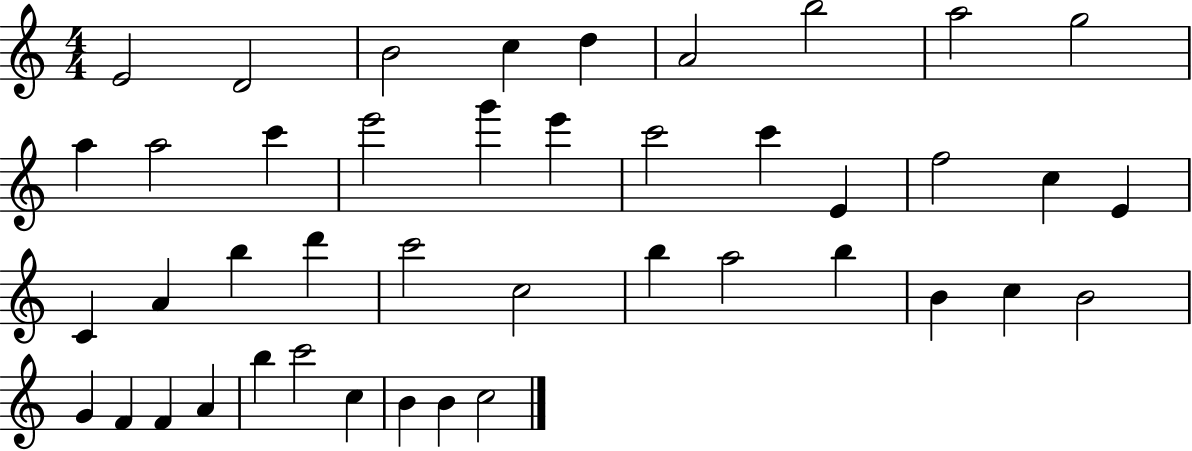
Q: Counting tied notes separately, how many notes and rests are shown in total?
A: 43